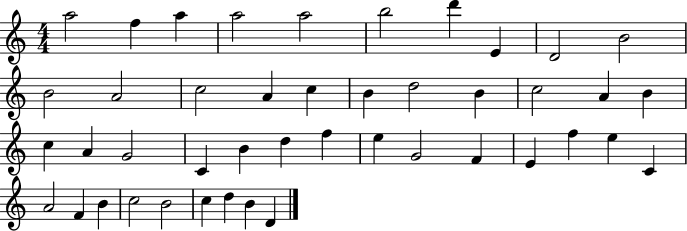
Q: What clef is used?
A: treble